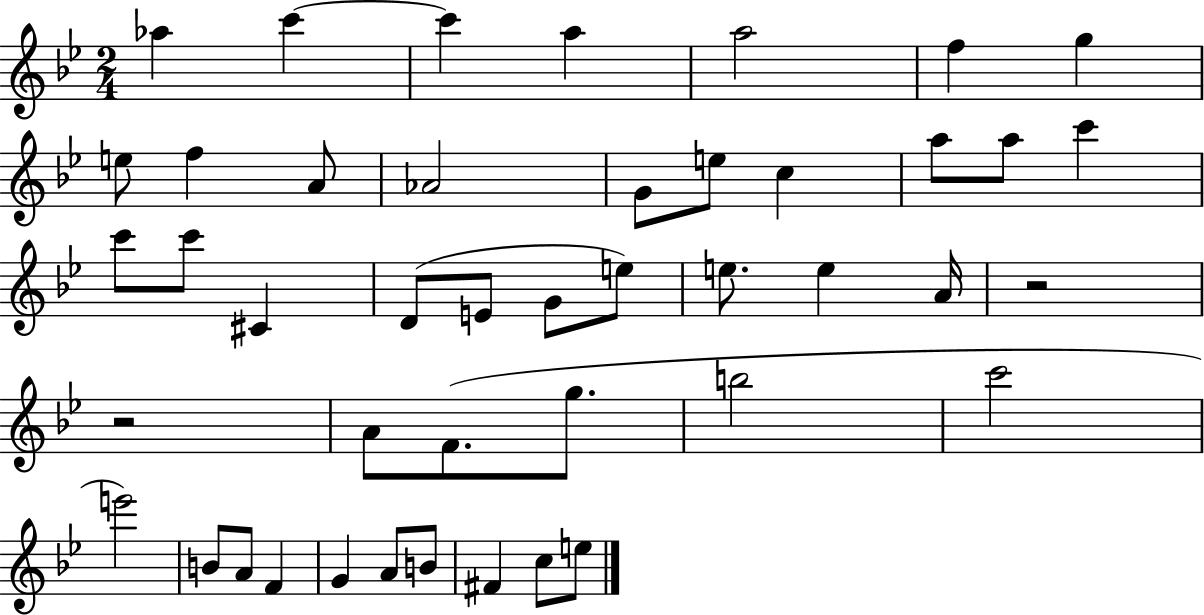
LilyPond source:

{
  \clef treble
  \numericTimeSignature
  \time 2/4
  \key bes \major
  aes''4 c'''4~ | c'''4 a''4 | a''2 | f''4 g''4 | \break e''8 f''4 a'8 | aes'2 | g'8 e''8 c''4 | a''8 a''8 c'''4 | \break c'''8 c'''8 cis'4 | d'8( e'8 g'8 e''8) | e''8. e''4 a'16 | r2 | \break r2 | a'8 f'8.( g''8. | b''2 | c'''2 | \break e'''2) | b'8 a'8 f'4 | g'4 a'8 b'8 | fis'4 c''8 e''8 | \break \bar "|."
}